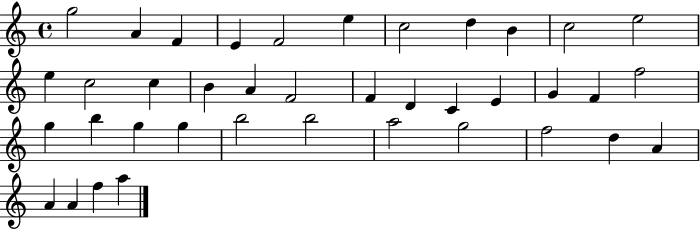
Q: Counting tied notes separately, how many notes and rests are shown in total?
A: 39